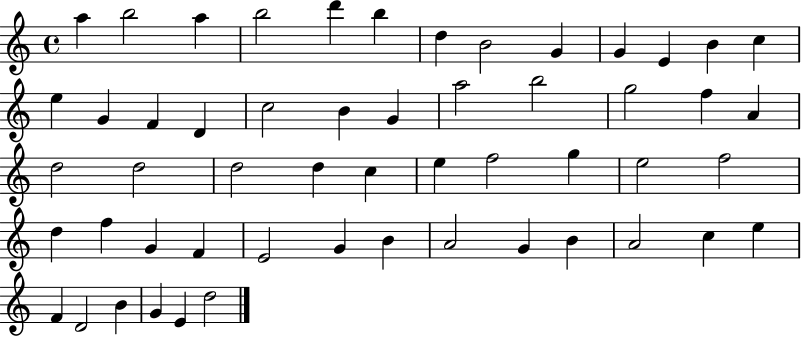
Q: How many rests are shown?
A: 0